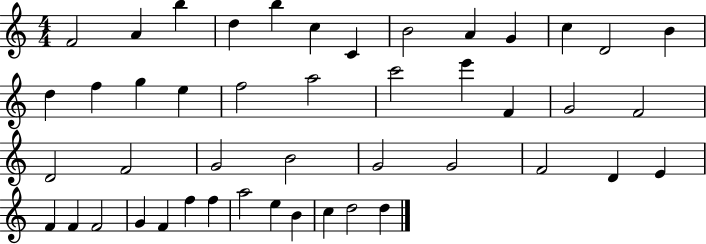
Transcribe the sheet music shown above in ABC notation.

X:1
T:
M:4/4
L:1/8
K:C
F4 A2 b2 | d2 b2 c2 C2 | B4 A2 G2 | c2 D4 B2 |
d2 f2 g2 e2 | f4 a4 | c'4 e'2 F2 | G4 F4 |
D4 F4 | G4 B4 | G4 G4 | F4 D2 E2 |
F2 F2 F4 | G2 F2 f2 f2 | a4 e2 B2 | c2 d4 d2 |]